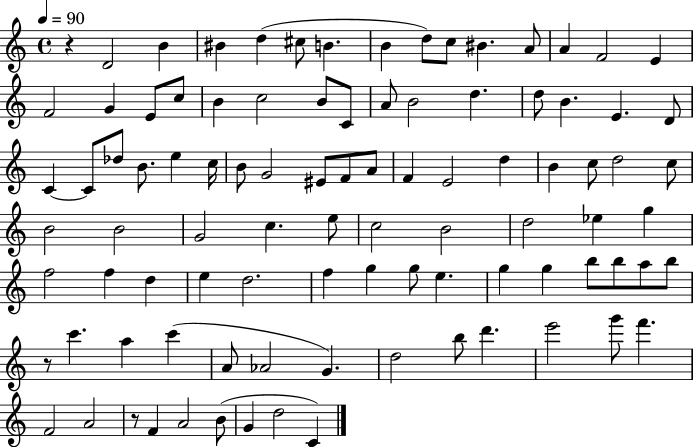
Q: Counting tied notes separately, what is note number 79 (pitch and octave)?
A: D5